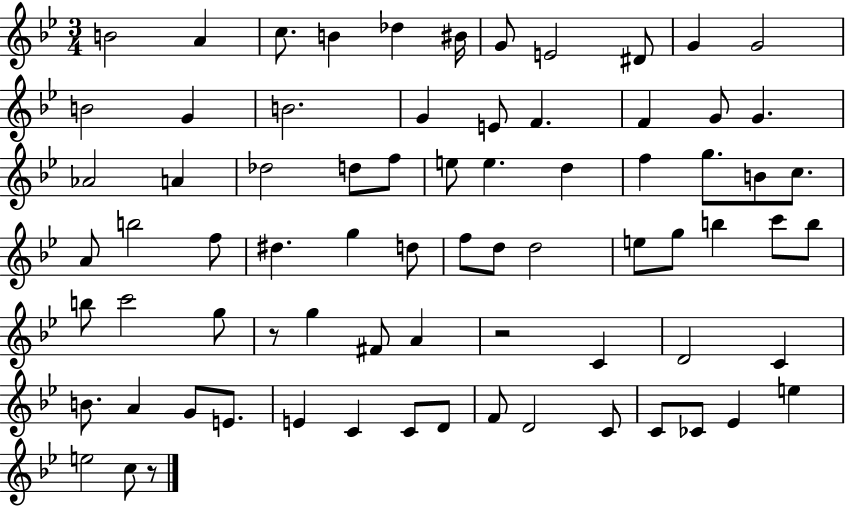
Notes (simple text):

B4/h A4/q C5/e. B4/q Db5/q B#4/s G4/e E4/h D#4/e G4/q G4/h B4/h G4/q B4/h. G4/q E4/e F4/q. F4/q G4/e G4/q. Ab4/h A4/q Db5/h D5/e F5/e E5/e E5/q. D5/q F5/q G5/e. B4/e C5/e. A4/e B5/h F5/e D#5/q. G5/q D5/e F5/e D5/e D5/h E5/e G5/e B5/q C6/e B5/e B5/e C6/h G5/e R/e G5/q F#4/e A4/q R/h C4/q D4/h C4/q B4/e. A4/q G4/e E4/e. E4/q C4/q C4/e D4/e F4/e D4/h C4/e C4/e Cb4/e Eb4/q E5/q E5/h C5/e R/e